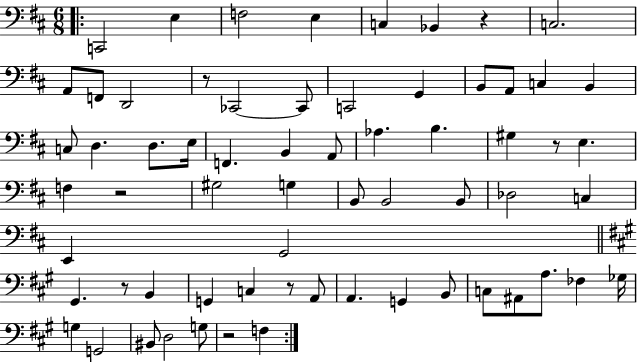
{
  \clef bass
  \numericTimeSignature
  \time 6/8
  \key d \major
  \repeat volta 2 { \bar ".|:" c,2 e4 | f2 e4 | c4 bes,4 r4 | c2. | \break a,8 f,8 d,2 | r8 ces,2~ ces,8 | c,2 g,4 | b,8 a,8 c4 b,4 | \break c8 d4. d8. e16 | f,4. b,4 a,8 | aes4. b4. | gis4 r8 e4. | \break f4 r2 | gis2 g4 | b,8 b,2 b,8 | des2 c4 | \break e,4 g,2 | \bar "||" \break \key a \major gis,4. r8 b,4 | g,4 c4 r8 a,8 | a,4. g,4 b,8 | c8 ais,8 a8. fes4 ges16 | \break g4 g,2 | bis,8 d2 g8 | r2 f4 | }
}